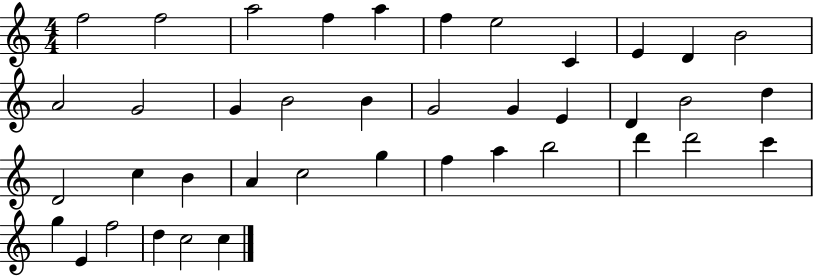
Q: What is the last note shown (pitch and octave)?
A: C5